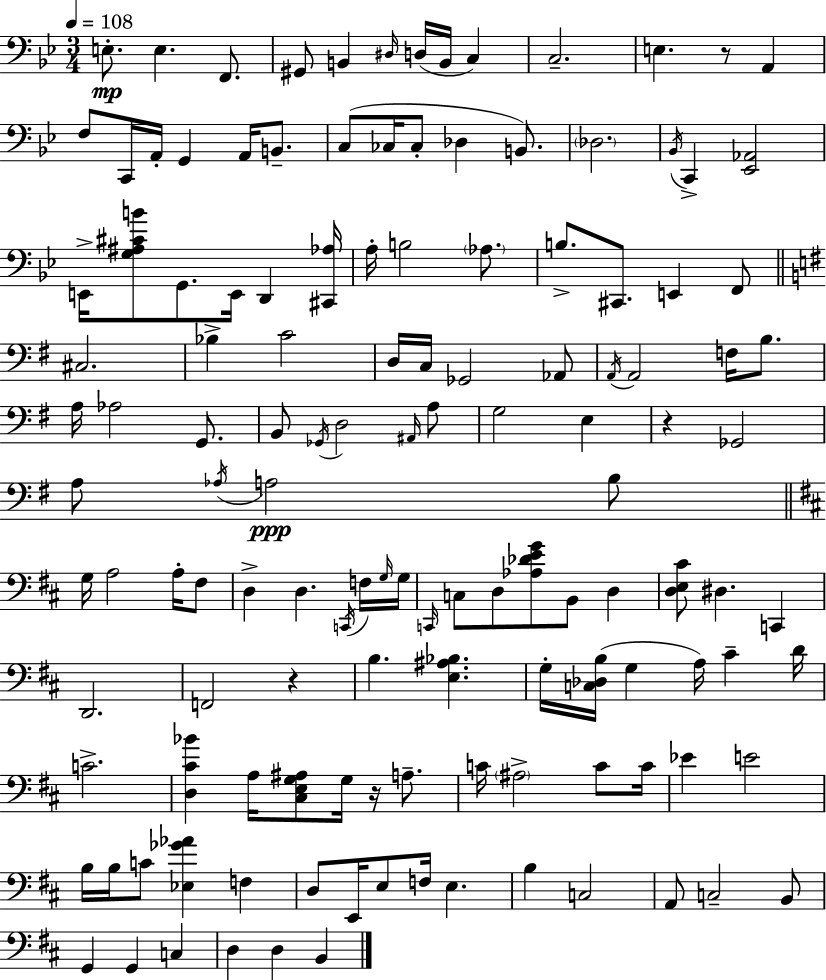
{
  \clef bass
  \numericTimeSignature
  \time 3/4
  \key bes \major
  \tempo 4 = 108
  e8.-.\mp e4. f,8. | gis,8 b,4 \grace { dis16 }( d16 b,16 c4) | c2.-- | e4. r8 a,4 | \break f8 c,16 a,16-. g,4 a,16 b,8.-- | c8( ces16 ces8-. des4 b,8.) | \parenthesize des2. | \acciaccatura { bes,16 } c,4-> <ees, aes,>2 | \break e,16-> <g ais cis' b'>8 g,8. e,16 d,4 <cis, aes>16 | a16-. b2 \parenthesize aes8. | b8.-> cis,8. e,4 f,8 | \bar "||" \break \key e \minor cis2. | bes4-> c'2 | d16 c16 ges,2 aes,8 | \acciaccatura { a,16 } a,2 f16 b8. | \break a16 aes2 g,8. | b,8 \acciaccatura { ges,16 } d2 \grace { ais,16 } a8 | g2 e4 | r4 ges,2 | \break a8 \acciaccatura { aes16 } a2\ppp b8 | \bar "||" \break \key d \major g16 a2 a16-. fis8 | d4-> d4. \acciaccatura { c,16 } f16 \grace { g16 } g16 | \grace { c,16 } c8 d8 <aes des' e' g'>8 b,8 d4 | <d e cis'>8 dis4. c,4 | \break d,2. | f,2 r4 | b4. <e ais bes>4. | g16-. <c des b>16( g4 a16) cis'4-- d'16 | \break c'2.-> | <d cis' bes'>4 a16 <cis e g ais>8 g16 r16 a8.-- | c'16 \parenthesize ais2-> c'8 c'16 | ees'4 e'2 | \break b16 b16 c'8 <ees ges' aes'>4 f4 | d8 e,16 e8 f16 e4. | b4 c2 | a,8 c2-- b,8 | \break g,4 g,4 c4 | d4 d4 b,4 | \bar "|."
}